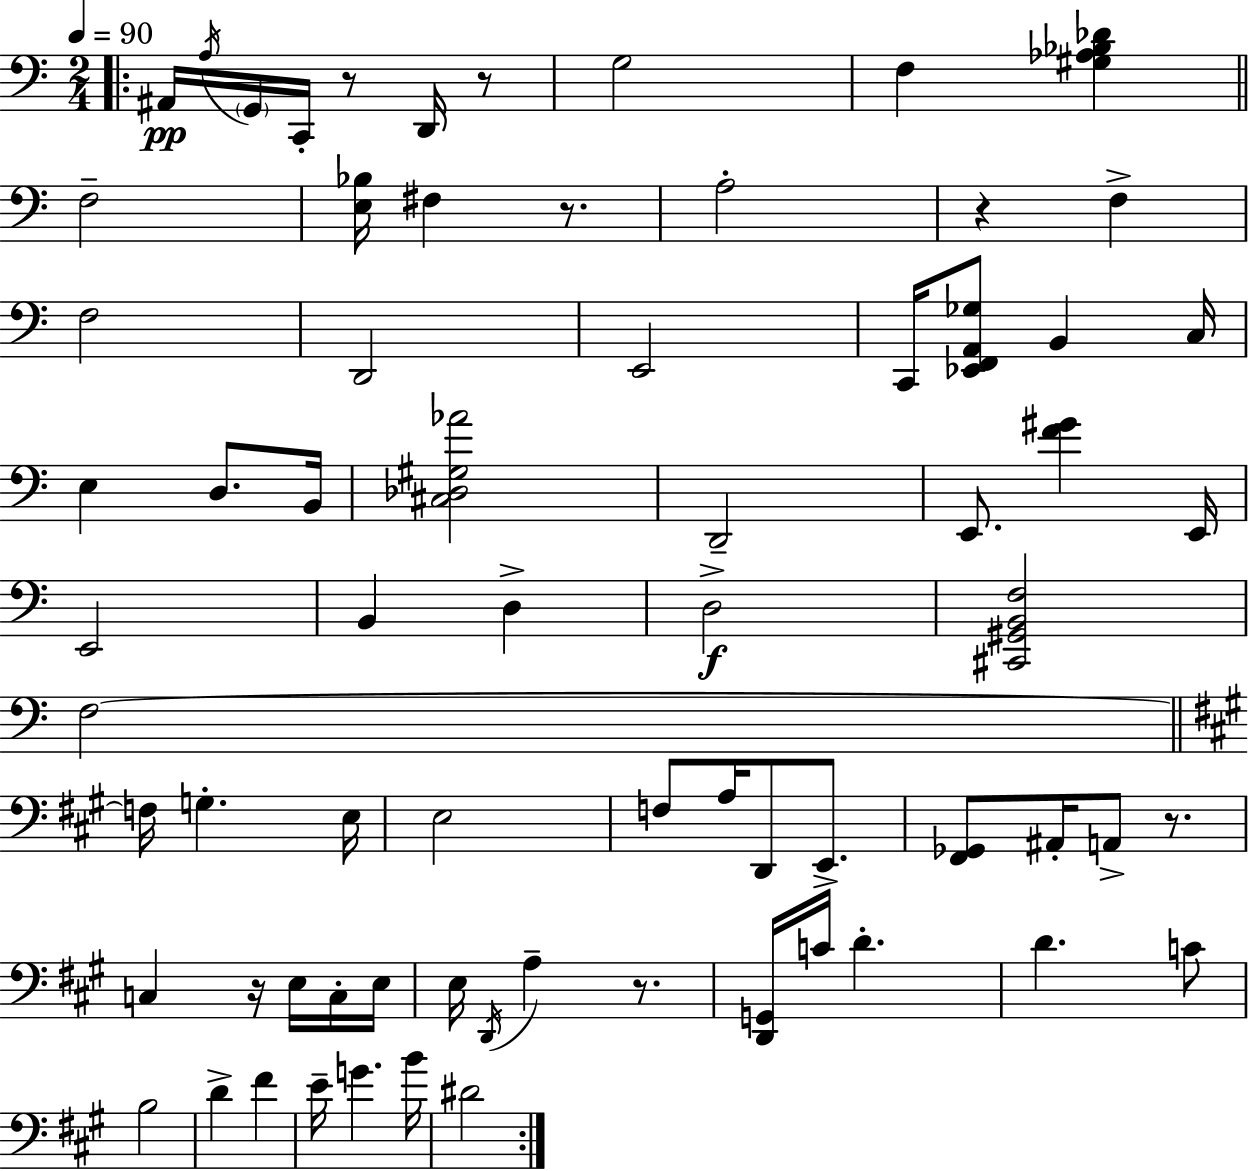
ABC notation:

X:1
T:
M:2/4
L:1/8
Q:1/4=90
K:Am clef=bass
|: !pp!^A,,/2 {/=A,/2} G,,/2 .C,,/2 z D,,/2 z | G,4 | F,2 [^G,_A,_B,_D]2 ||
K:C clef=bass
!tenuto!F,4 | [E,_B,]/2 ^F,2 z3/2 | .A,4 | z2 !accent!F,2 |
F,4 | D,,4 | E,,4 | C,,/2 [_E,,F,,A,,_G,] B,,2 C,/2 |
E,2 D,3/2 B,,/2 | [^C,_D,^G,_A]4 | !tenuto!D,,4 | E,,3/2 [F^G]2 E,,/2 |
E,,4 | B,,2 !accent!D,2 | !f!!accent!D,4 | [^C,,^G,,B,,F,]4 |
F,4- ||
K:A clef=bass
=F,/2 .=G,3 E,/2 | E,4 | =F, A,/2 D,, !accent!E,,3/2 | [F,,_G,,] .^A,,/2 !accent!=A,, z3/2 |
=C,2 z/2 E,/2 .=C,/2 E,/2 | E,/2 {/D,,/2} !tenuto!A,2 z3/2 | [D,,=G,,]/2 =C/2 .D3 | D3 =C |
B,4 | !accent!D2 F2 | !tenuto!E/2 =G3 B/2 | ^D4 :|